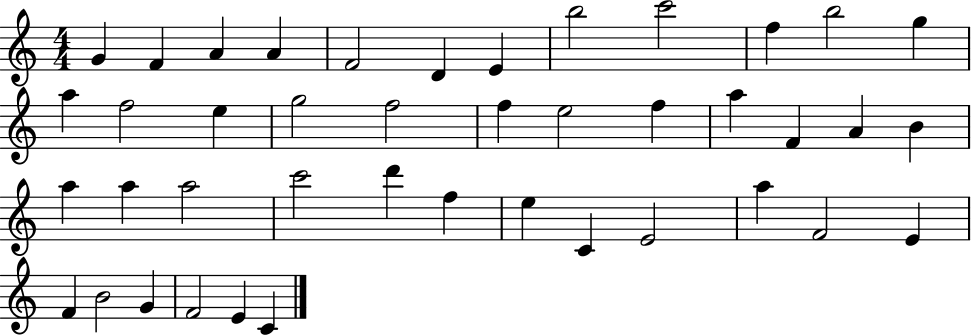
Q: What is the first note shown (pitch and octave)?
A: G4